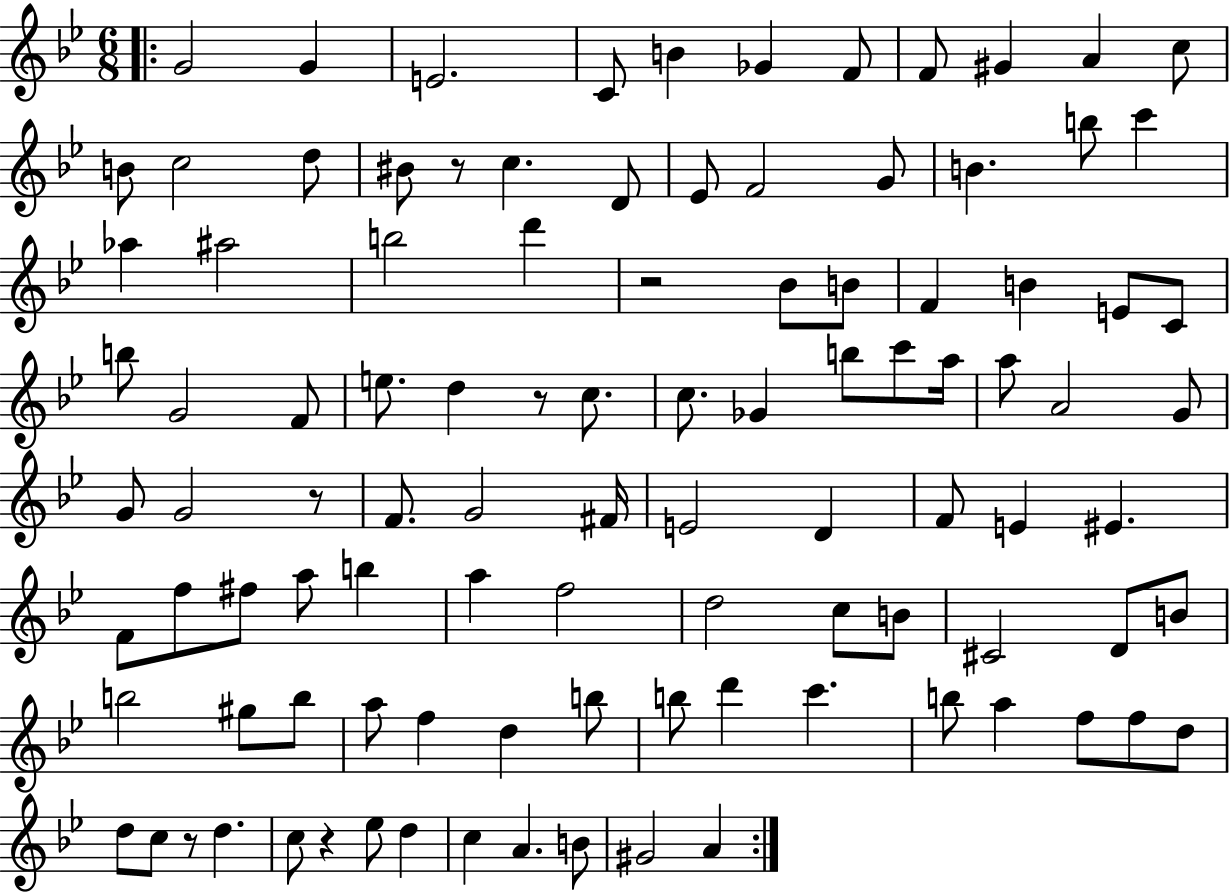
G4/h G4/q E4/h. C4/e B4/q Gb4/q F4/e F4/e G#4/q A4/q C5/e B4/e C5/h D5/e B#4/e R/e C5/q. D4/e Eb4/e F4/h G4/e B4/q. B5/e C6/q Ab5/q A#5/h B5/h D6/q R/h Bb4/e B4/e F4/q B4/q E4/e C4/e B5/e G4/h F4/e E5/e. D5/q R/e C5/e. C5/e. Gb4/q B5/e C6/e A5/s A5/e A4/h G4/e G4/e G4/h R/e F4/e. G4/h F#4/s E4/h D4/q F4/e E4/q E#4/q. F4/e F5/e F#5/e A5/e B5/q A5/q F5/h D5/h C5/e B4/e C#4/h D4/e B4/e B5/h G#5/e B5/e A5/e F5/q D5/q B5/e B5/e D6/q C6/q. B5/e A5/q F5/e F5/e D5/e D5/e C5/e R/e D5/q. C5/e R/q Eb5/e D5/q C5/q A4/q. B4/e G#4/h A4/q